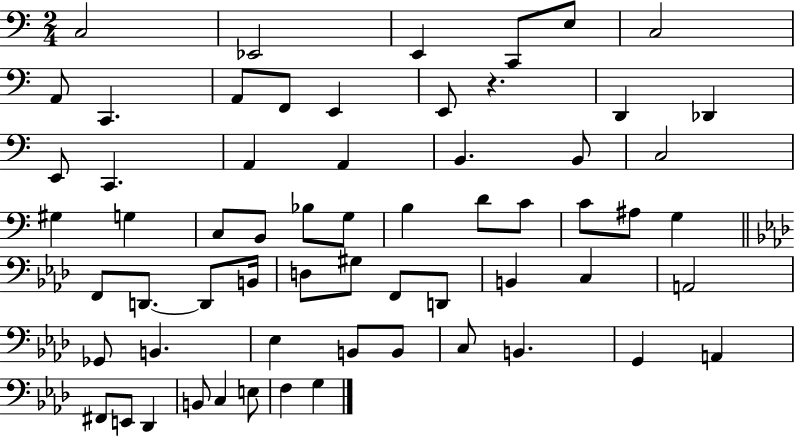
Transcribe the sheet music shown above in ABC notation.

X:1
T:
M:2/4
L:1/8
K:C clef=bass
C,4 | _E,,4 | E,,2 C,, E, | C,4 |
A,, C,,3 | A,, F,, E,,2 | E,, z3 | D,,2 _D,,2 |
E,, C,,3 | A,,2 A,,2 | B,,3 B,, | C,4 |
^G,2 =G,2 | C, B,, _B, G, | B,2 D C | C ^A, G,2 ||
K:Ab clef=bass
F,, =D,,3/2- =D,, =B,,/2 | =D, ^G, F,, =D,, | =B,,2 C,2 | =A,,4 |
_G,, =B,,3 | E,2 =B,, =B,, | C, =B,,3 | G,,2 =A,,2 |
^F,, =E,, D,,2 | =B,, C,2 =E, | F,2 G,2 |]